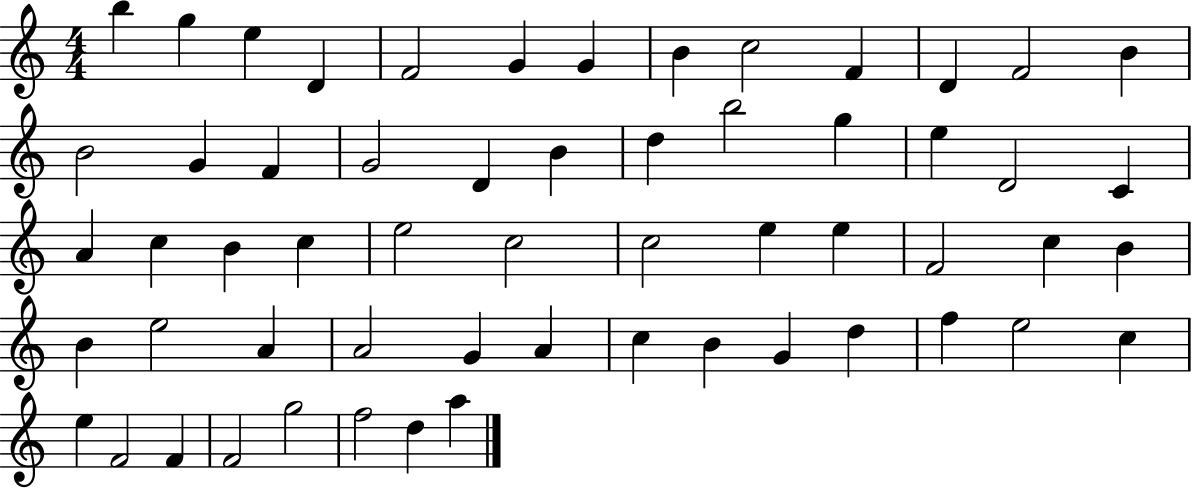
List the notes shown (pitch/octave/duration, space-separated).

B5/q G5/q E5/q D4/q F4/h G4/q G4/q B4/q C5/h F4/q D4/q F4/h B4/q B4/h G4/q F4/q G4/h D4/q B4/q D5/q B5/h G5/q E5/q D4/h C4/q A4/q C5/q B4/q C5/q E5/h C5/h C5/h E5/q E5/q F4/h C5/q B4/q B4/q E5/h A4/q A4/h G4/q A4/q C5/q B4/q G4/q D5/q F5/q E5/h C5/q E5/q F4/h F4/q F4/h G5/h F5/h D5/q A5/q